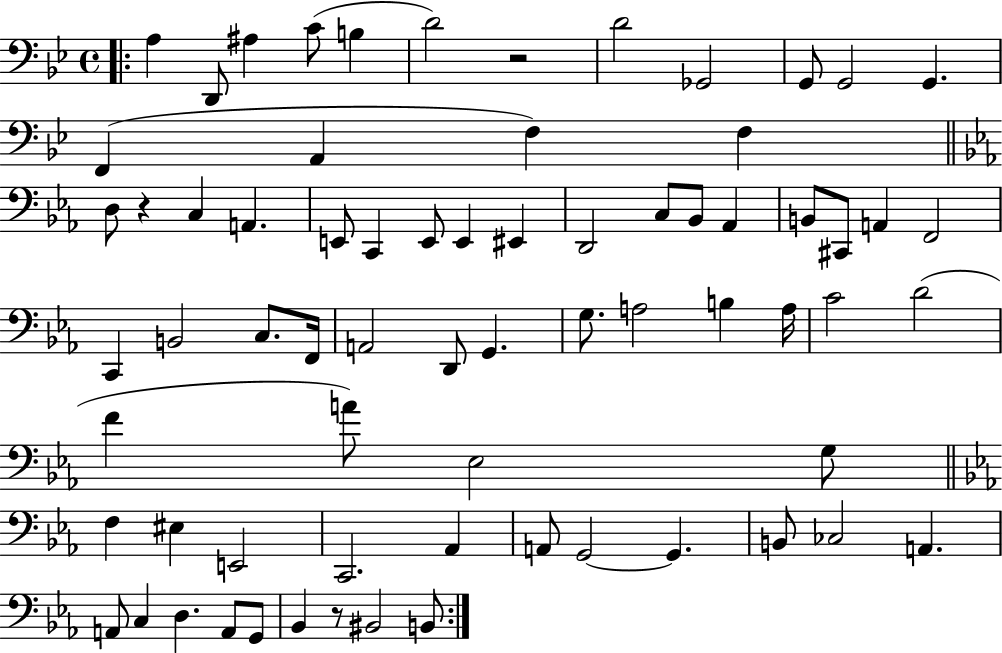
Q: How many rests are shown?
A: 3